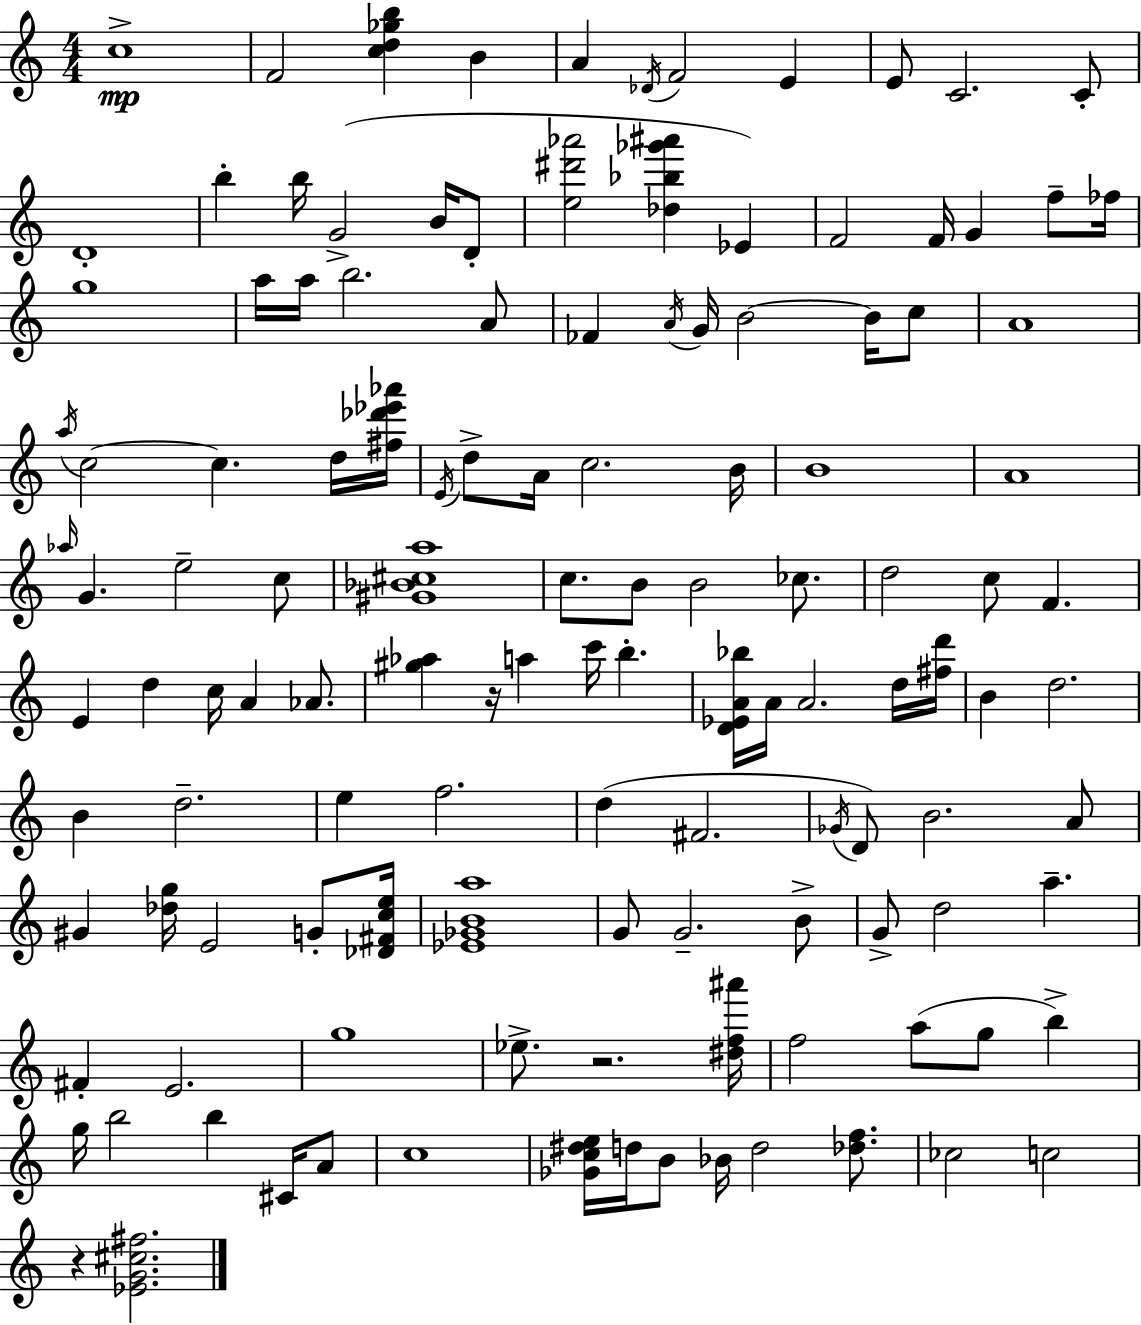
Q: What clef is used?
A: treble